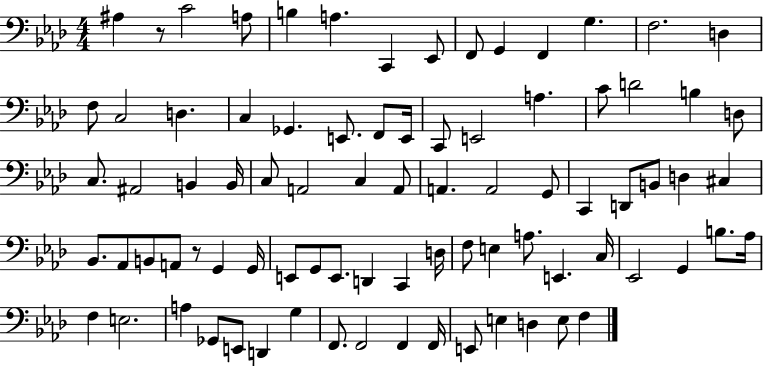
{
  \clef bass
  \numericTimeSignature
  \time 4/4
  \key aes \major
  ais4 r8 c'2 a8 | b4 a4. c,4 ees,8 | f,8 g,4 f,4 g4. | f2. d4 | \break f8 c2 d4. | c4 ges,4. e,8. f,8 e,16 | c,8 e,2 a4. | c'8 d'2 b4 d8 | \break c8. ais,2 b,4 b,16 | c8 a,2 c4 a,8 | a,4. a,2 g,8 | c,4 d,8 b,8 d4 cis4 | \break bes,8. aes,8 b,8 a,8 r8 g,4 g,16 | e,8 g,8 e,8. d,4 c,4 d16 | f8 e4 a8. e,4. c16 | ees,2 g,4 b8. aes16 | \break f4 e2. | a4 ges,8 e,8 d,4 g4 | f,8. f,2 f,4 f,16 | e,8 e4 d4 e8 f4 | \break \bar "|."
}